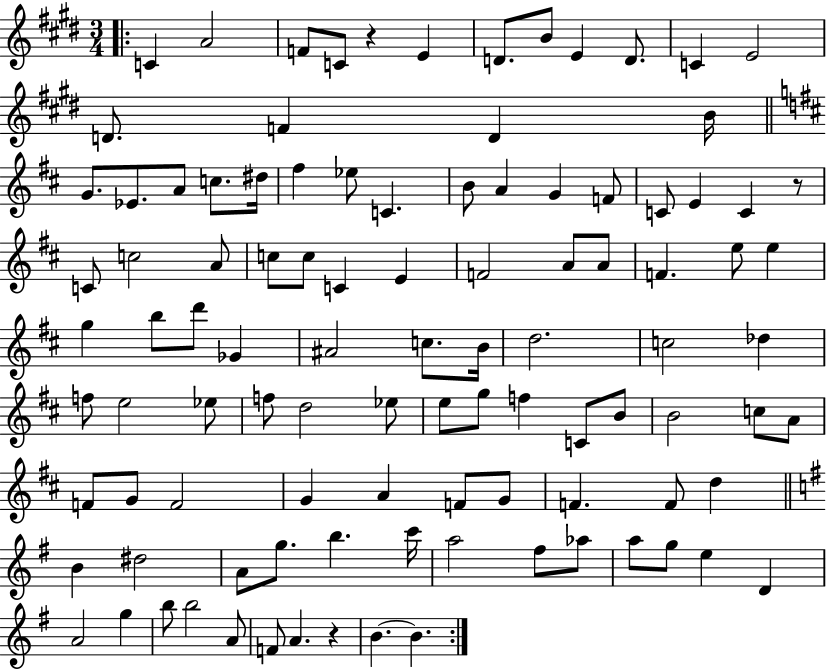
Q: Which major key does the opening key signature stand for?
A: E major